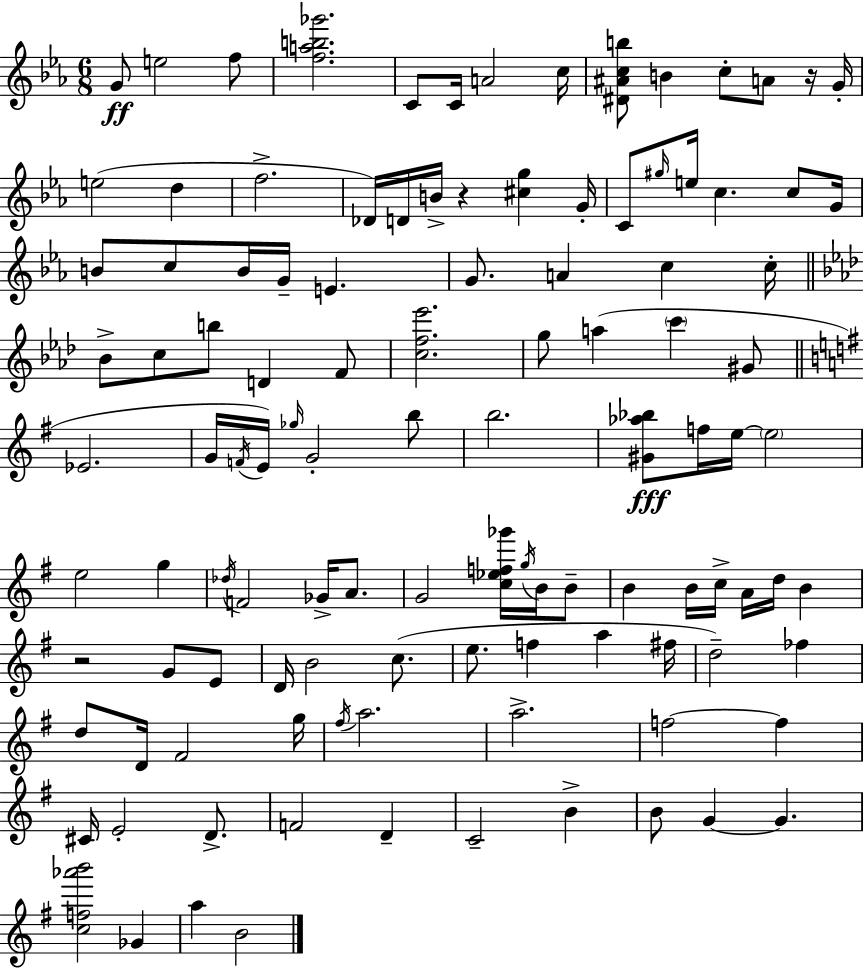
G4/e E5/h F5/e [F5,A5,B5,Gb6]/h. C4/e C4/s A4/h C5/s [D#4,A#4,C5,B5]/e B4/q C5/e A4/e R/s G4/s E5/h D5/q F5/h. Db4/s D4/s B4/s R/q [C#5,G5]/q G4/s C4/e {G#5/s} E5/s C5/q. C5/e G4/s B4/e C5/e B4/s G4/s E4/q. G4/e. A4/q C5/q C5/s Bb4/e C5/e B5/e D4/q F4/e [C5,F5,Eb6]/h. G5/e A5/q C6/q G#4/e Eb4/h. G4/s {F4/s} E4/s {Gb5/s} G4/h B5/e B5/h. [G#4,Ab5,Bb5]/e F5/s E5/s E5/h E5/h G5/q {Db5/s} F4/h Gb4/s A4/e. G4/h [C5,Eb5,F5,Gb6]/s {G5/s} B4/s B4/e B4/q B4/s C5/s A4/s D5/s B4/q R/h G4/e E4/e D4/s B4/h C5/e. E5/e. F5/q A5/q F#5/s D5/h Fb5/q D5/e D4/s F#4/h G5/s {F#5/s} A5/h. A5/h. F5/h F5/q C#4/s E4/h D4/e. F4/h D4/q C4/h B4/q B4/e G4/q G4/q. [C5,F5,Ab6,B6]/h Gb4/q A5/q B4/h